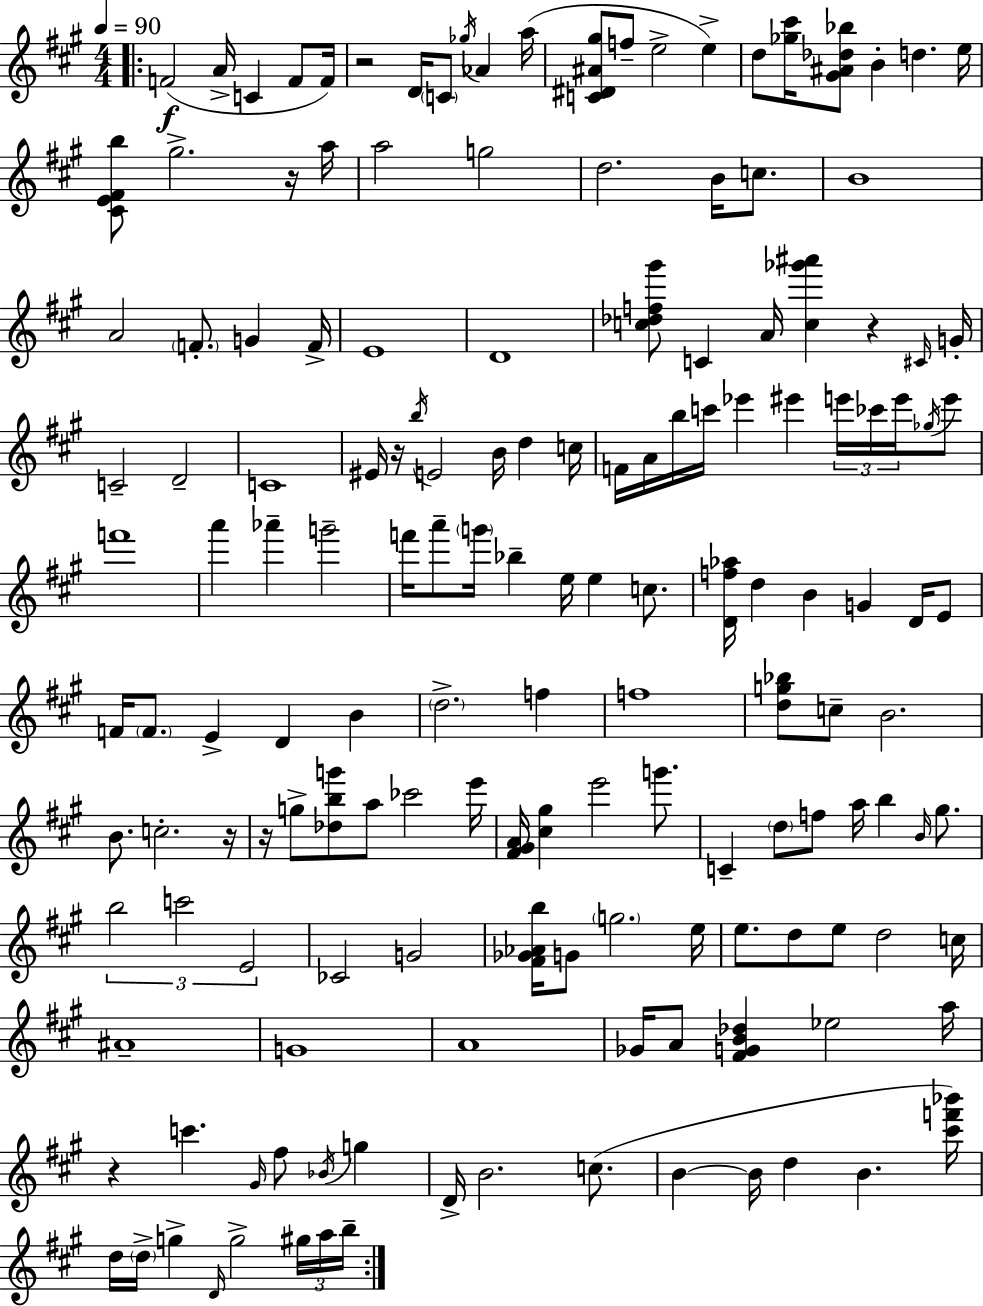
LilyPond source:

{
  \clef treble
  \numericTimeSignature
  \time 4/4
  \key a \major
  \tempo 4 = 90
  \repeat volta 2 { \bar ".|:" f'2(\f a'16-> c'4 f'8 f'16) | r2 d'16 \parenthesize c'8 \acciaccatura { ges''16 } aes'4 a''16( | <c' dis' ais' gis''>8 f''8-- e''2-> e''4->) | d''8 <ges'' cis'''>16 <gis' ais' des'' bes''>8 b'4-. d''4. e''16 | \break <cis' e' fis' b''>8 gis''2.-> r16 a''16 | a''2 g''2 | d''2. b'16 c''8. | b'1 | \break a'2 \parenthesize f'8.-. g'4 f'16-> | e'1 | d'1 | <c'' des'' f'' gis'''>8 c'4 a'16 <c'' ges''' ais'''>4 r4 \grace { cis'16 } g'16-. | \break c'2-- d'2-- | c'1 | eis'16 r16 \acciaccatura { b''16 } e'2 b'16 d''4 c''16 | f'16 a'16 b''16 c'''16 ees'''4 eis'''4 \tuplet 3/2 { e'''16 ces'''16 e'''16 } \acciaccatura { ges''16 } e'''8 | \break f'''1 | a'''4 aes'''4-- g'''2-- | f'''16 a'''8-- \parenthesize g'''16 bes''4-- e''16 e''4 c''8. | <d' f'' aes''>16 d''4 b'4 g'4 d'16 e'8 | \break f'16 \parenthesize f'8. e'4-> d'4 b'4 | \parenthesize d''2.-> f''4 | f''1 | <d'' g'' bes''>8 c''8-- b'2. | \break b'8. c''2.-. r16 | r16 g''8-> <des'' b'' g'''>8 a''8 ces'''2 e'''16 | <fis' gis' a'>16 <cis'' gis''>4 e'''2 g'''8. | c'4-- \parenthesize d''8 f''8 a''16 b''4 \grace { b'16 } gis''8. | \break \tuplet 3/2 { b''2 c'''2 e'2 } | ces'2 g'2 | <fis' ges' aes' b''>16 g'8 \parenthesize g''2. e''16 | e''8. d''8 e''8 d''2 c''16 | \break ais'1-- | g'1 | a'1 | ges'16 a'8 <fis' g' b' des''>4 ees''2 a''16 | \break r4 c'''4. \grace { gis'16 } fis''8 \acciaccatura { bes'16 } g''4 | d'16-> b'2. c''8.( | b'4~ b'16 d''4 b'4. <cis''' f''' bes'''>16) | d''16 \parenthesize d''16-> g''4-> \grace { d'16 } g''2-> \tuplet 3/2 { gis''16 a''16 b''16-- } | \break }
}